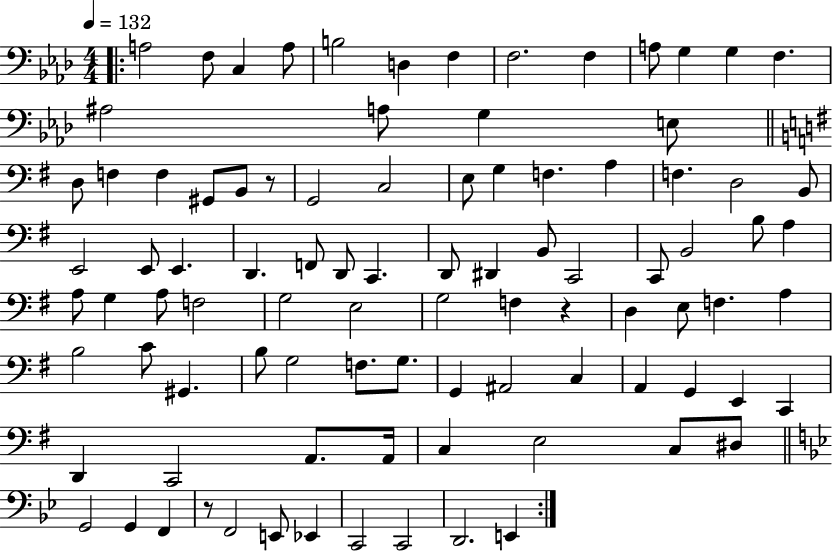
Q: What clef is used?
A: bass